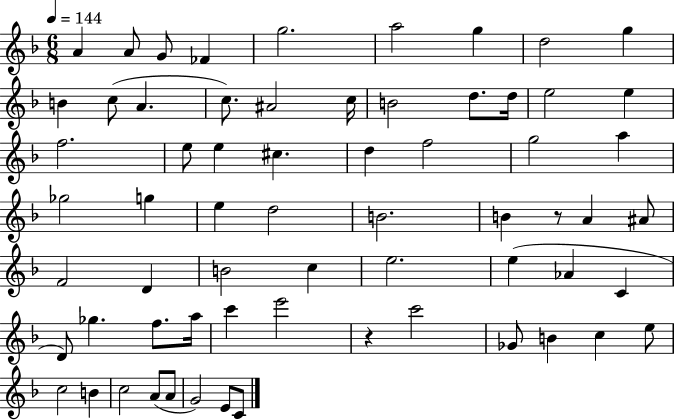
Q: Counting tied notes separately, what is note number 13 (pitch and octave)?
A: C5